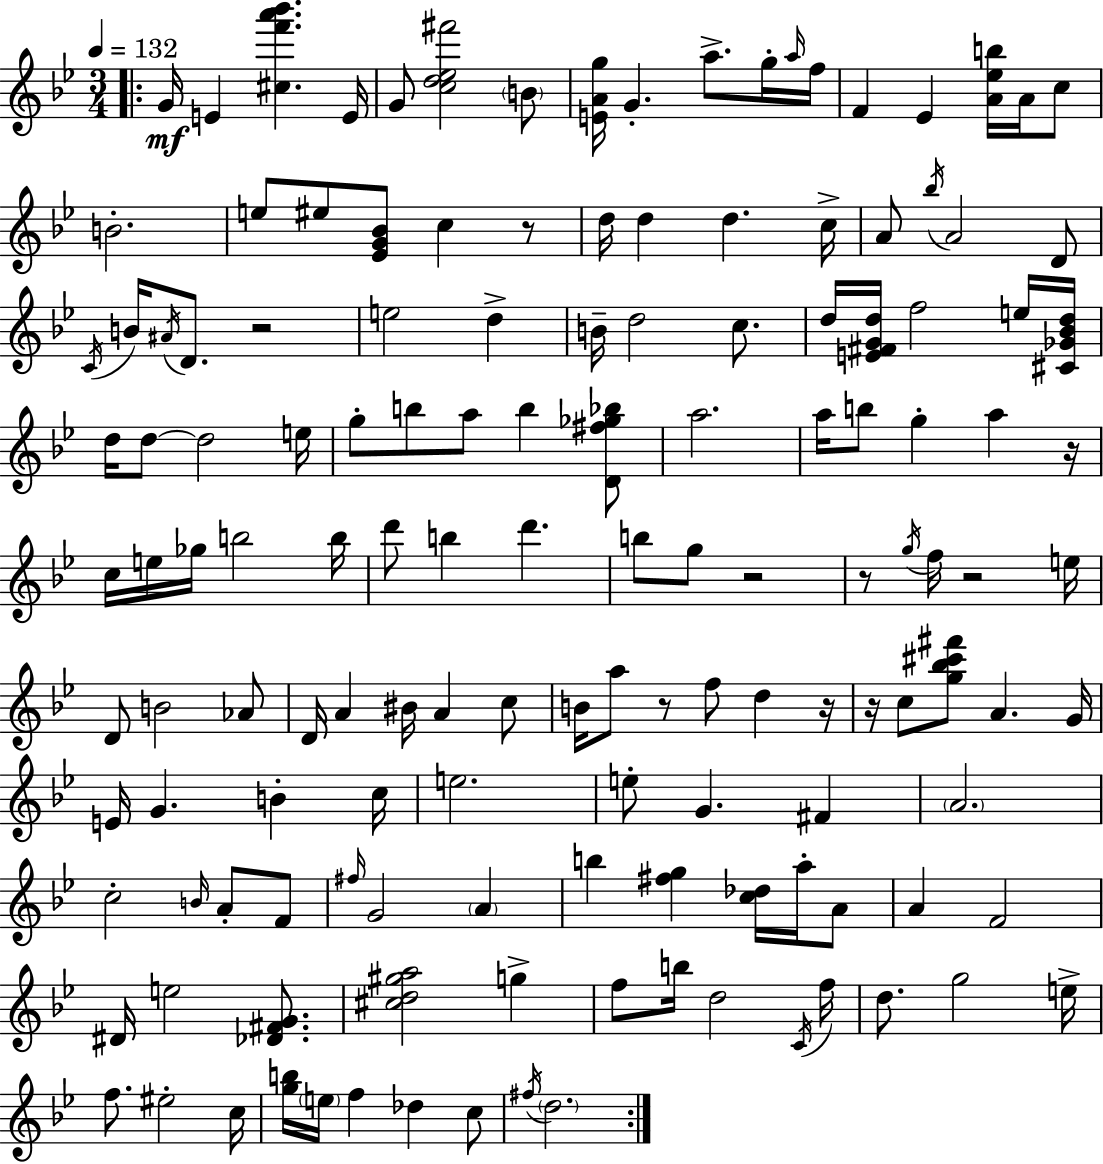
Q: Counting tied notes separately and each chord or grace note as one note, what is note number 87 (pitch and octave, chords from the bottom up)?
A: A4